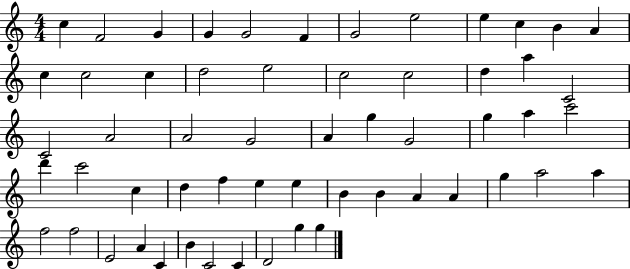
X:1
T:
M:4/4
L:1/8
K:C
c2 F4 G2 | G2 G4 F2 | G4 e4 | e2 c2 B2 A2 |
c2 c4 c2 | d4 e4 | c4 c4 | d2 a2 C4 |
C4 A4 | A4 G4 | A2 g2 G4 | g2 a2 c'4 |
d'2 c'4 c2 | d2 f2 e2 e2 | B2 B2 A2 A2 | g2 a4 a2 |
f4 f4 | E4 A2 C2 | B2 C4 C2 | D4 g2 g2 |]